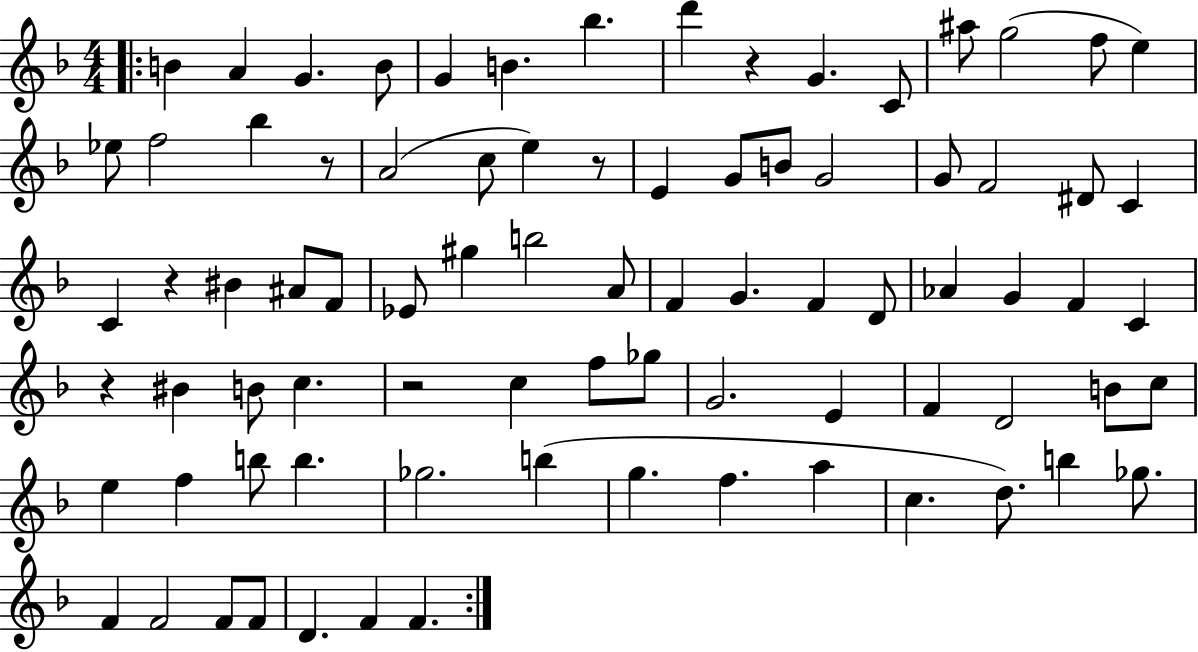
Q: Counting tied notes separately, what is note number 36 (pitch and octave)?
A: A4